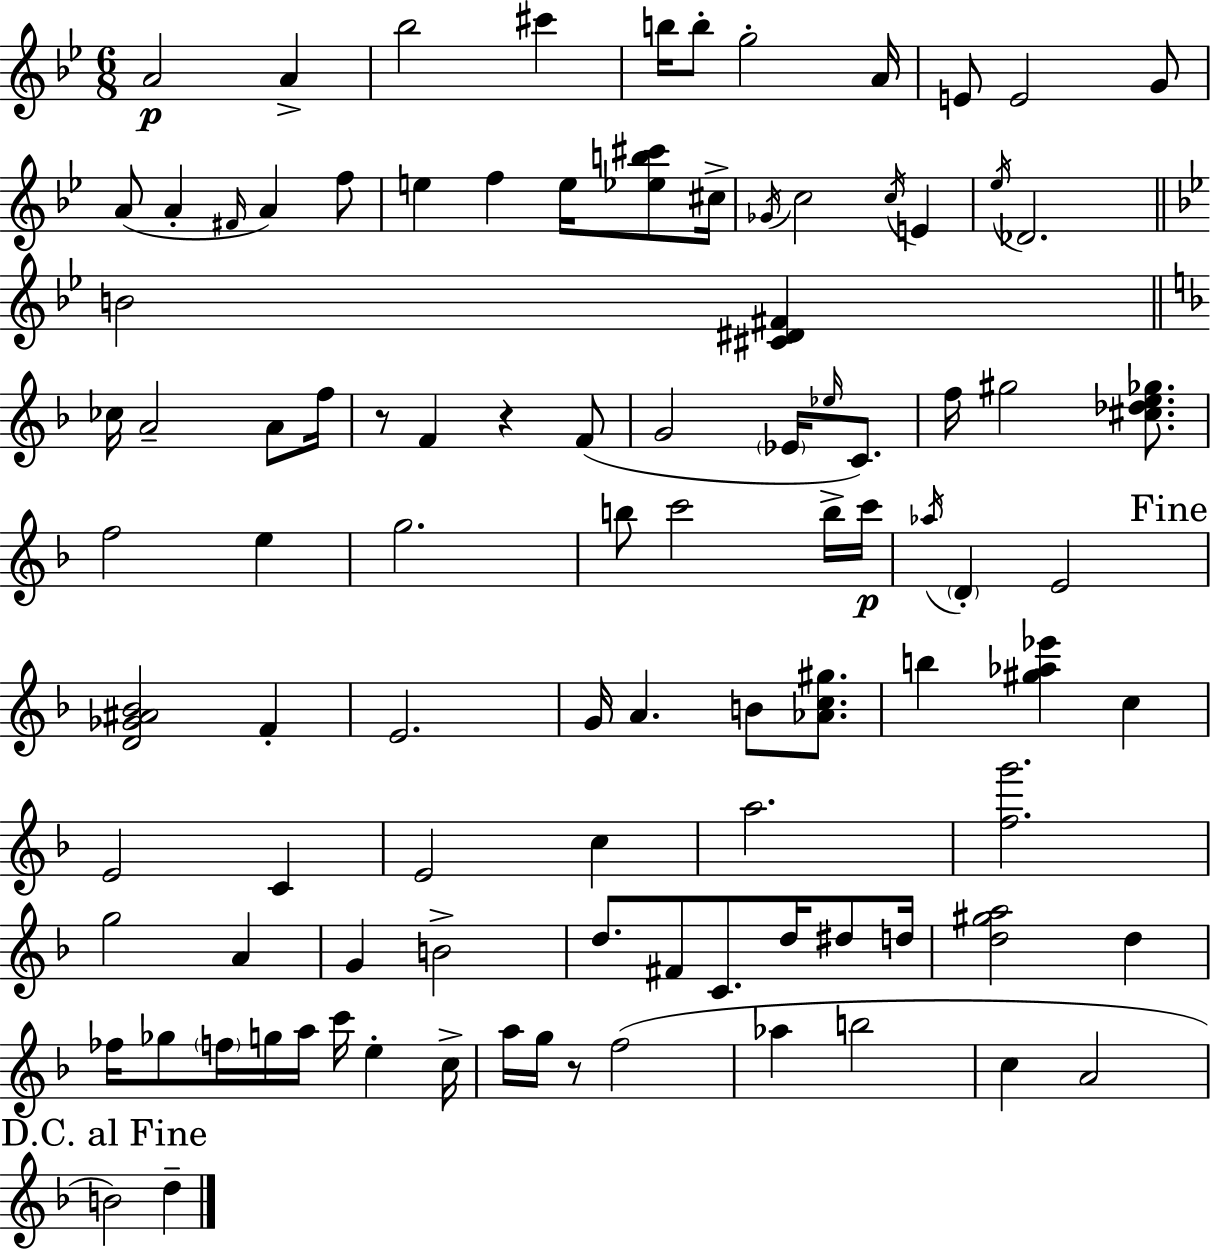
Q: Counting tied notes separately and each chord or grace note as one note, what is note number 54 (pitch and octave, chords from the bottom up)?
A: F4